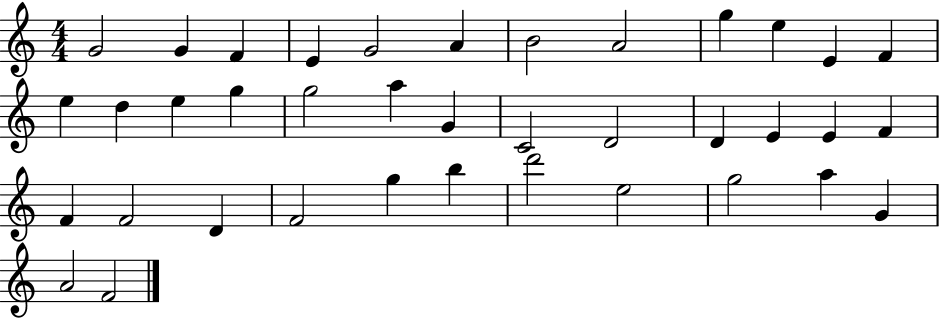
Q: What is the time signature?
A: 4/4